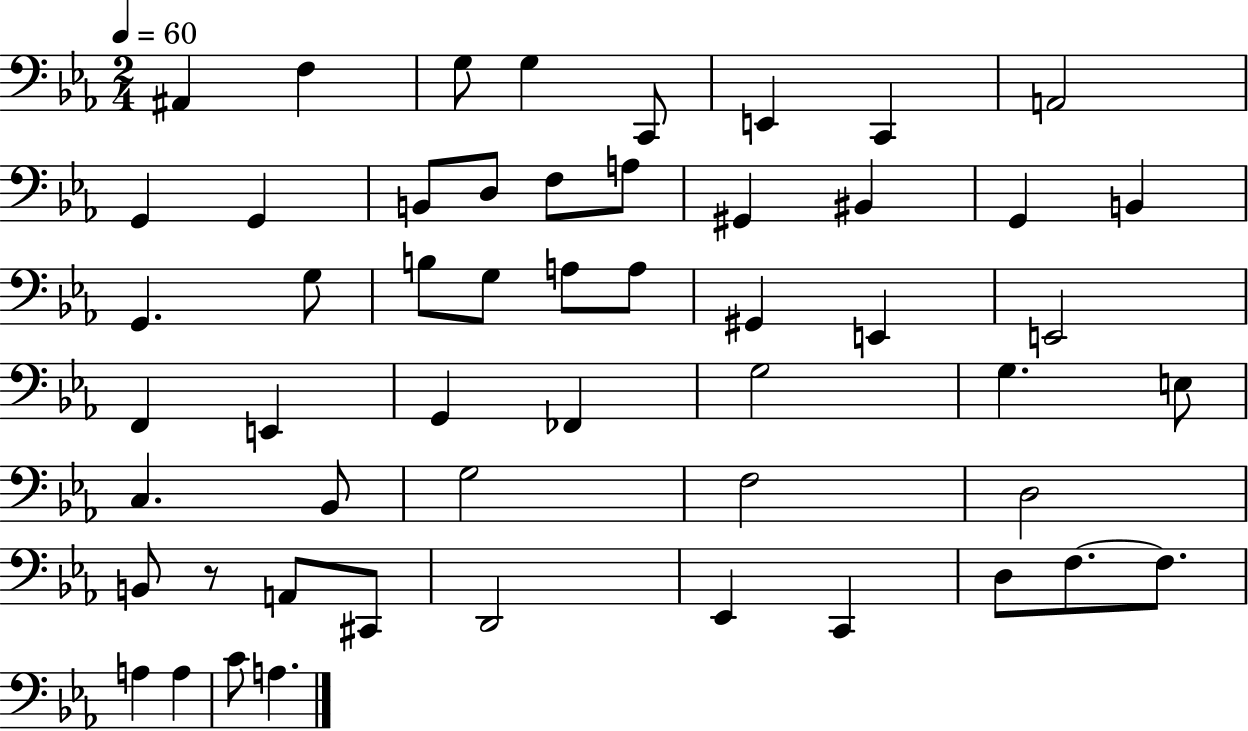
A#2/q F3/q G3/e G3/q C2/e E2/q C2/q A2/h G2/q G2/q B2/e D3/e F3/e A3/e G#2/q B#2/q G2/q B2/q G2/q. G3/e B3/e G3/e A3/e A3/e G#2/q E2/q E2/h F2/q E2/q G2/q Fb2/q G3/h G3/q. E3/e C3/q. Bb2/e G3/h F3/h D3/h B2/e R/e A2/e C#2/e D2/h Eb2/q C2/q D3/e F3/e. F3/e. A3/q A3/q C4/e A3/q.